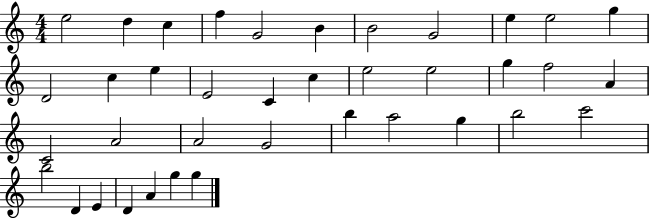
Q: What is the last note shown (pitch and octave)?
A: G5